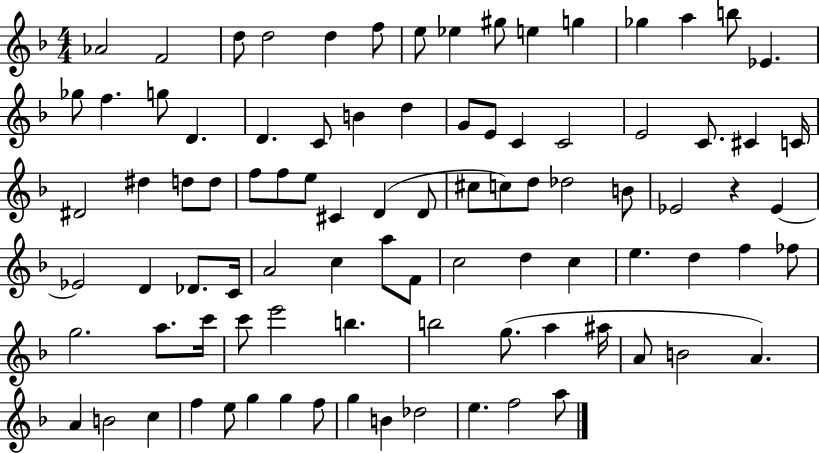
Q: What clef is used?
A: treble